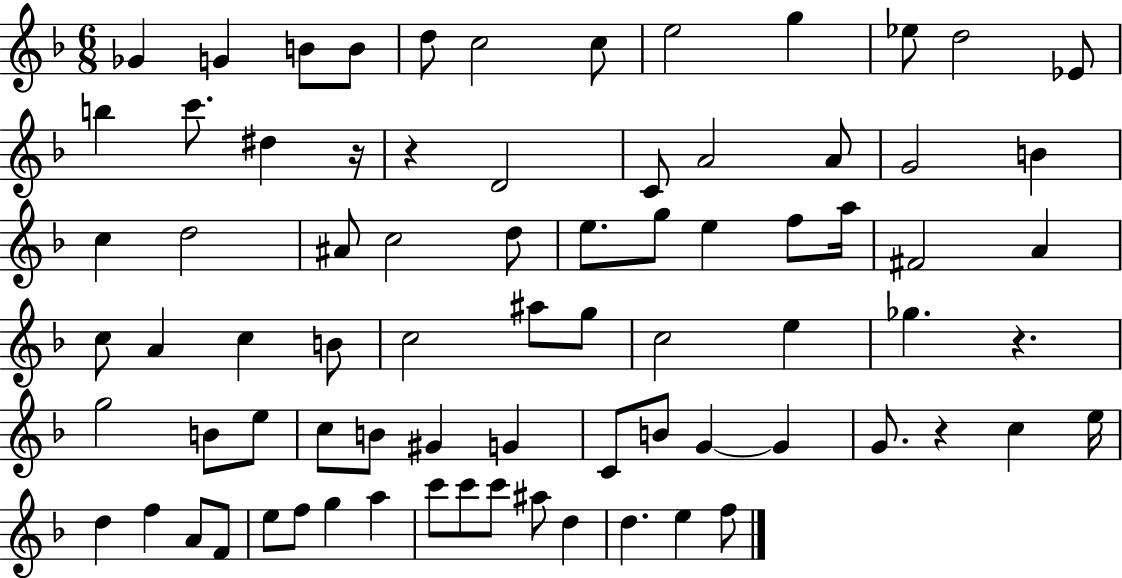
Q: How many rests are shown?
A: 4